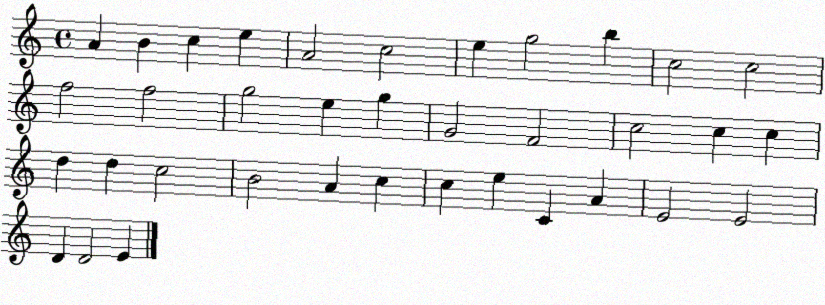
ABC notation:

X:1
T:
M:C
L:1/8
K:C
A2 B2 c2 e2 | A4 c4 | e2 g4 b2 | c4 c4 |
f4 f4 | g4 e2 g2 | G4 F4 | c4 c2 c2 |
d2 d2 c4 | B4 A2 c2 | c2 e2 C2 A2 | E4 E4 |
D2 D4 E2 |]